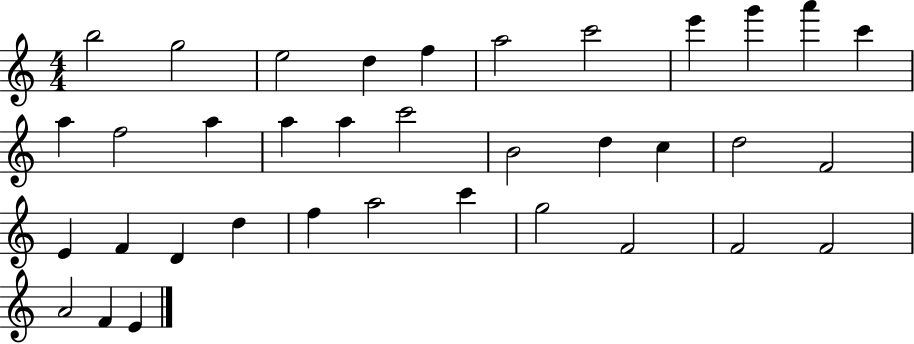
B5/h G5/h E5/h D5/q F5/q A5/h C6/h E6/q G6/q A6/q C6/q A5/q F5/h A5/q A5/q A5/q C6/h B4/h D5/q C5/q D5/h F4/h E4/q F4/q D4/q D5/q F5/q A5/h C6/q G5/h F4/h F4/h F4/h A4/h F4/q E4/q